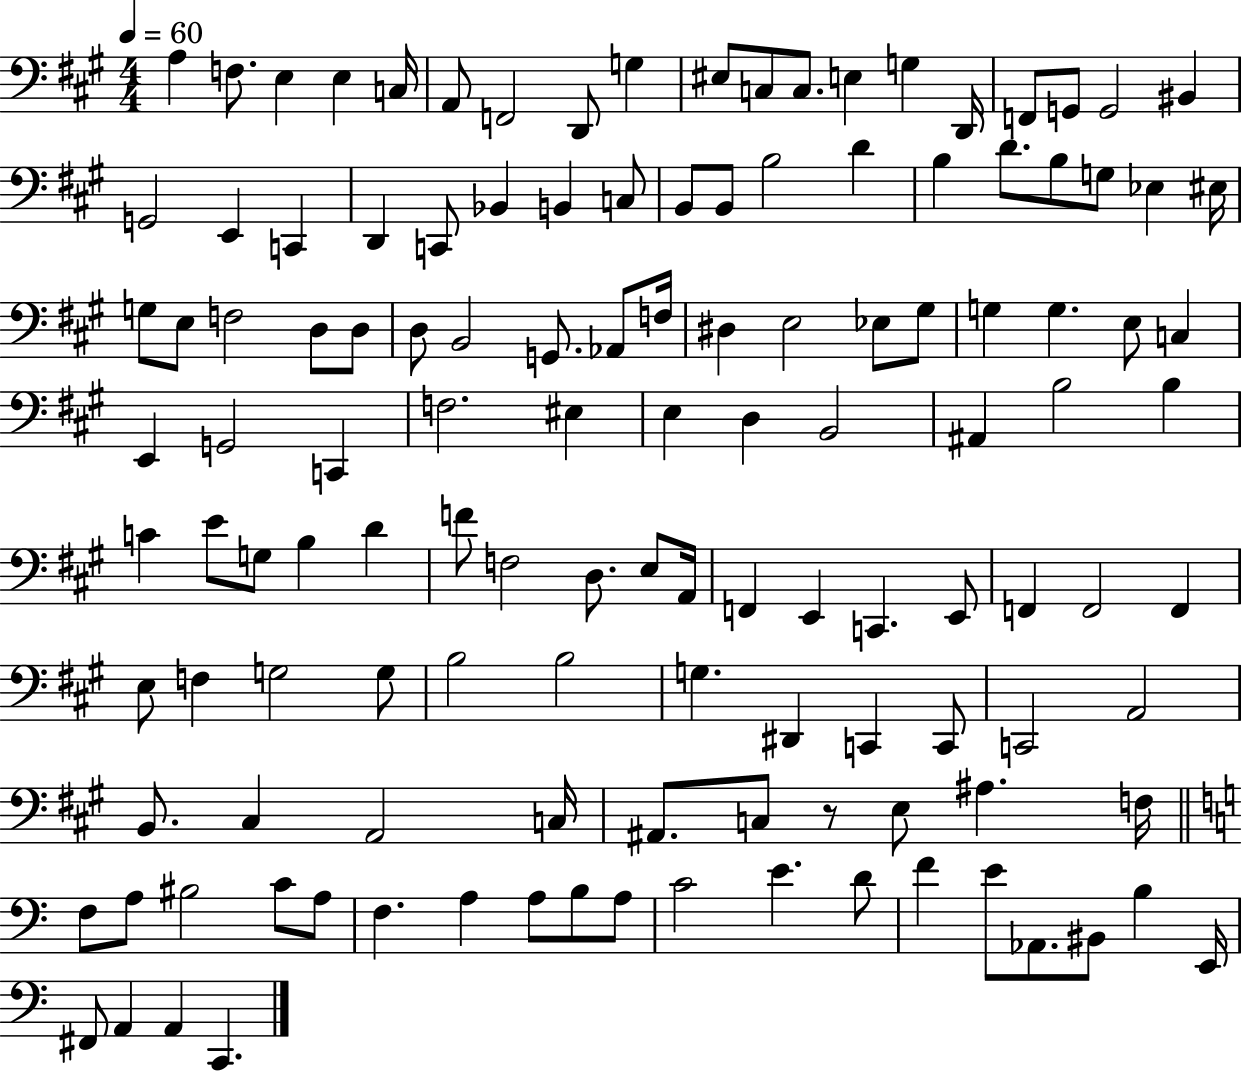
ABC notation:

X:1
T:
M:4/4
L:1/8
Q:1/4=60
K:A clef=bass
A,2 =F,3/2 E,2 E,2 =C,/2 | A,, =F,,4 D,, =G,2 | ^E, =C, =C,3/2 =E,2 =G,2 D,,/2 | =F,, =G,, =G,,4 ^B,,2 |
=G,,4 E,,2 =C,,2 | D,,2 =C,, _B,,2 =B,,2 =C, | B,, B,, B,4 D2 | B,2 D3/2 B, =G, _E,2 ^E,/2 |
=G, E, =F,4 D, D, | D, B,,4 =G,,3/2 _A,, =F,/2 | ^D,2 E,4 _E, G, | =G,2 =G,3 E, =C,2 |
E,,2 =G,,4 =C,,2 | =F,6 ^E,2 | E,2 D,2 B,,4 | ^A,,2 B,4 B,2 |
=C2 E =G, B,2 D2 | =F =F,4 D,3/2 E, A,,/2 | =F,,2 E,,2 =C,,3 E,, | =F,,2 =F,,4 =F,,2 |
E, =F,2 =G,4 =G, | B,4 B,4 | =G,3 ^D,,2 =C,,2 =C,, | =C,,4 A,,4 |
B,,3/2 C,2 A,,4 =C,/2 | ^A,,3/2 =C, z E, ^A,3 =F,/2 ||
K:C clef=bass
F, A, ^B,4 C A, | F,3 A,2 A, B, A, | C4 E3 D | F2 E _A,,3/2 ^B,, =B,2 E,,/2 |
^F,, A,,2 A,,2 C,,3 |]